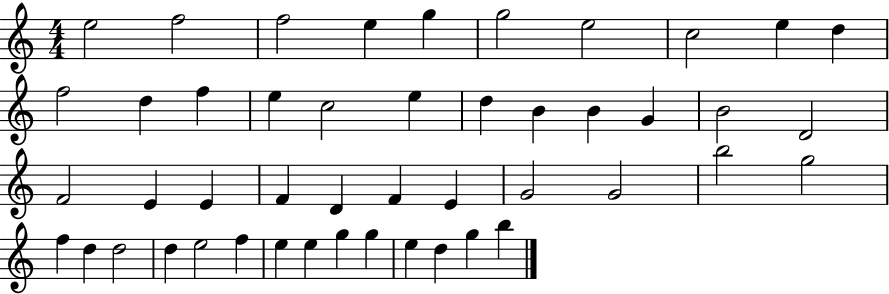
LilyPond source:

{
  \clef treble
  \numericTimeSignature
  \time 4/4
  \key c \major
  e''2 f''2 | f''2 e''4 g''4 | g''2 e''2 | c''2 e''4 d''4 | \break f''2 d''4 f''4 | e''4 c''2 e''4 | d''4 b'4 b'4 g'4 | b'2 d'2 | \break f'2 e'4 e'4 | f'4 d'4 f'4 e'4 | g'2 g'2 | b''2 g''2 | \break f''4 d''4 d''2 | d''4 e''2 f''4 | e''4 e''4 g''4 g''4 | e''4 d''4 g''4 b''4 | \break \bar "|."
}